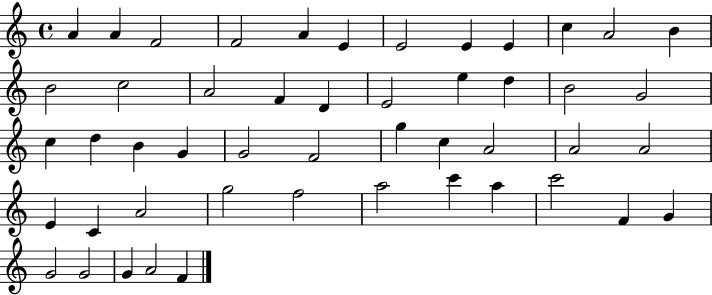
A4/q A4/q F4/h F4/h A4/q E4/q E4/h E4/q E4/q C5/q A4/h B4/q B4/h C5/h A4/h F4/q D4/q E4/h E5/q D5/q B4/h G4/h C5/q D5/q B4/q G4/q G4/h F4/h G5/q C5/q A4/h A4/h A4/h E4/q C4/q A4/h G5/h F5/h A5/h C6/q A5/q C6/h F4/q G4/q G4/h G4/h G4/q A4/h F4/q